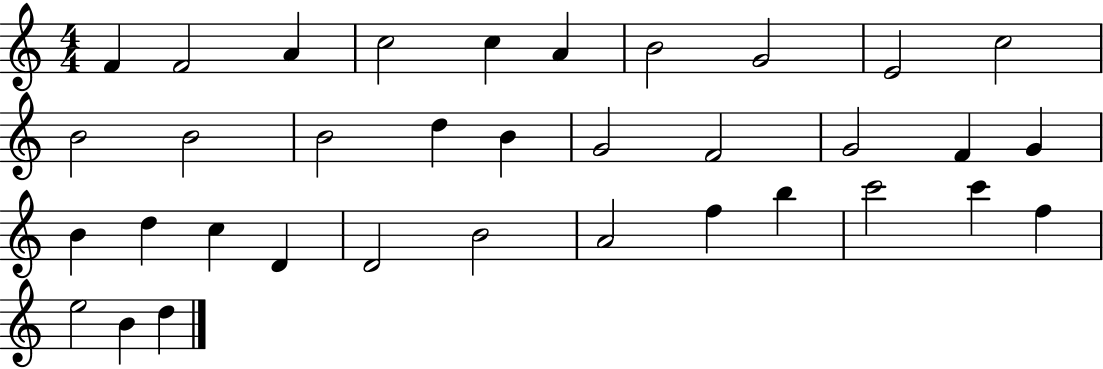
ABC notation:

X:1
T:
M:4/4
L:1/8
K:C
F2 F4 A2 | c4 c2 A2 | B4 G4 | E4 c4 |
B4 B4 | B4 d2 B2 | G4 F4 | G4 F2 G2 |
B2 d2 c2 D2 | D4 B4 | A4 f2 b2 | c'4 c'2 f2 |
e4 B2 d2 |]